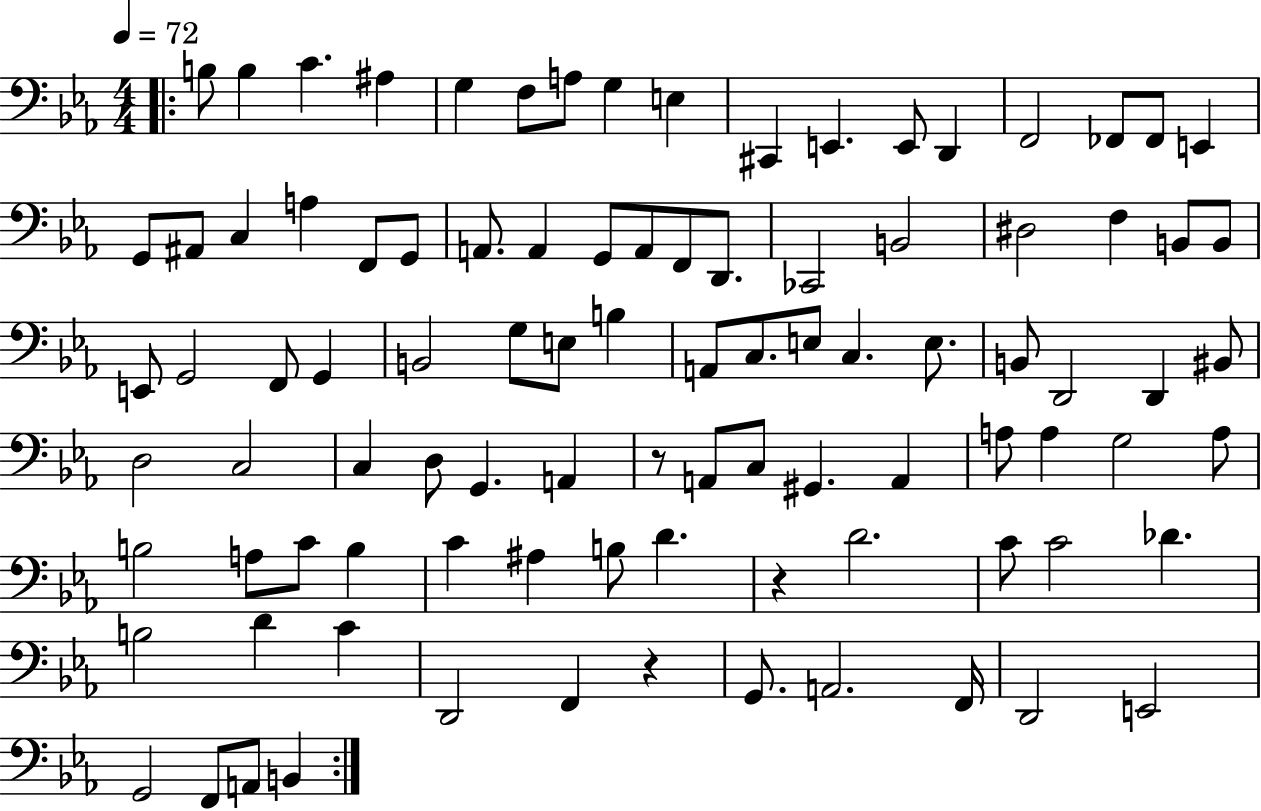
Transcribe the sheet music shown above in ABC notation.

X:1
T:
M:4/4
L:1/8
Q:1/4=72
K:Eb clef=bass
|: =B, =B,2 C3 ^A,2 | G,2 F, =A, G,2 =E,2 | ^C,,2 =E,,3 =E,, D,,2 | F,,4 _F,, _F,, =E,,2 |
G,, ^A,, C,2 =A,2 F,, G,, | =A,,3/2 =A,,2 G,, =A,, F,, D,,3/2 | _C,,4 =B,,4 | ^D,4 F,2 =B,, =B,, |
=E,, G,,4 F,, G,,2 | =B,,4 G, =E, =B,2 | =A,, C,3/2 =E, C,3 =E,3/2 | =B,, D,,4 D,,2 ^B,, |
D,4 C,4 | C,2 D, G,,3 =A,,2 | z =A,, C, ^G,,3 =A,,2 | =A, =A,2 G,4 =A, |
=B,4 =A, C =B,2 | C2 ^A,2 =B, D3 | z2 D6 | C C4 _D3 |
=B,4 D2 C2 | D,,4 F,,2 z2 | G,,3/2 =A,,6 F,,/2 | D,,4 =E,,4 |
G,,4 F,, =A,, =B,,2 :|